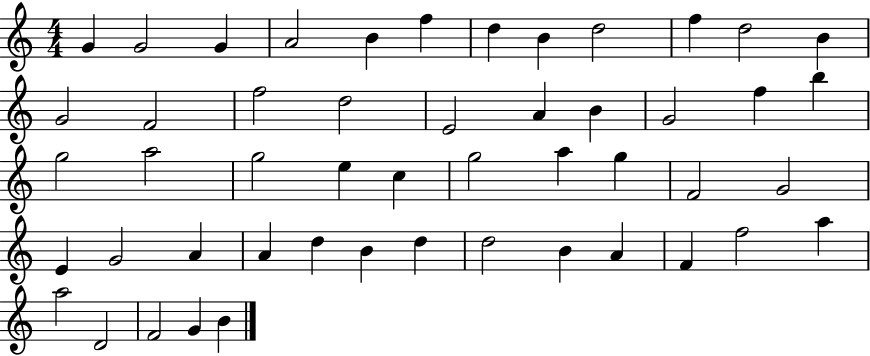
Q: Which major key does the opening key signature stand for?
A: C major